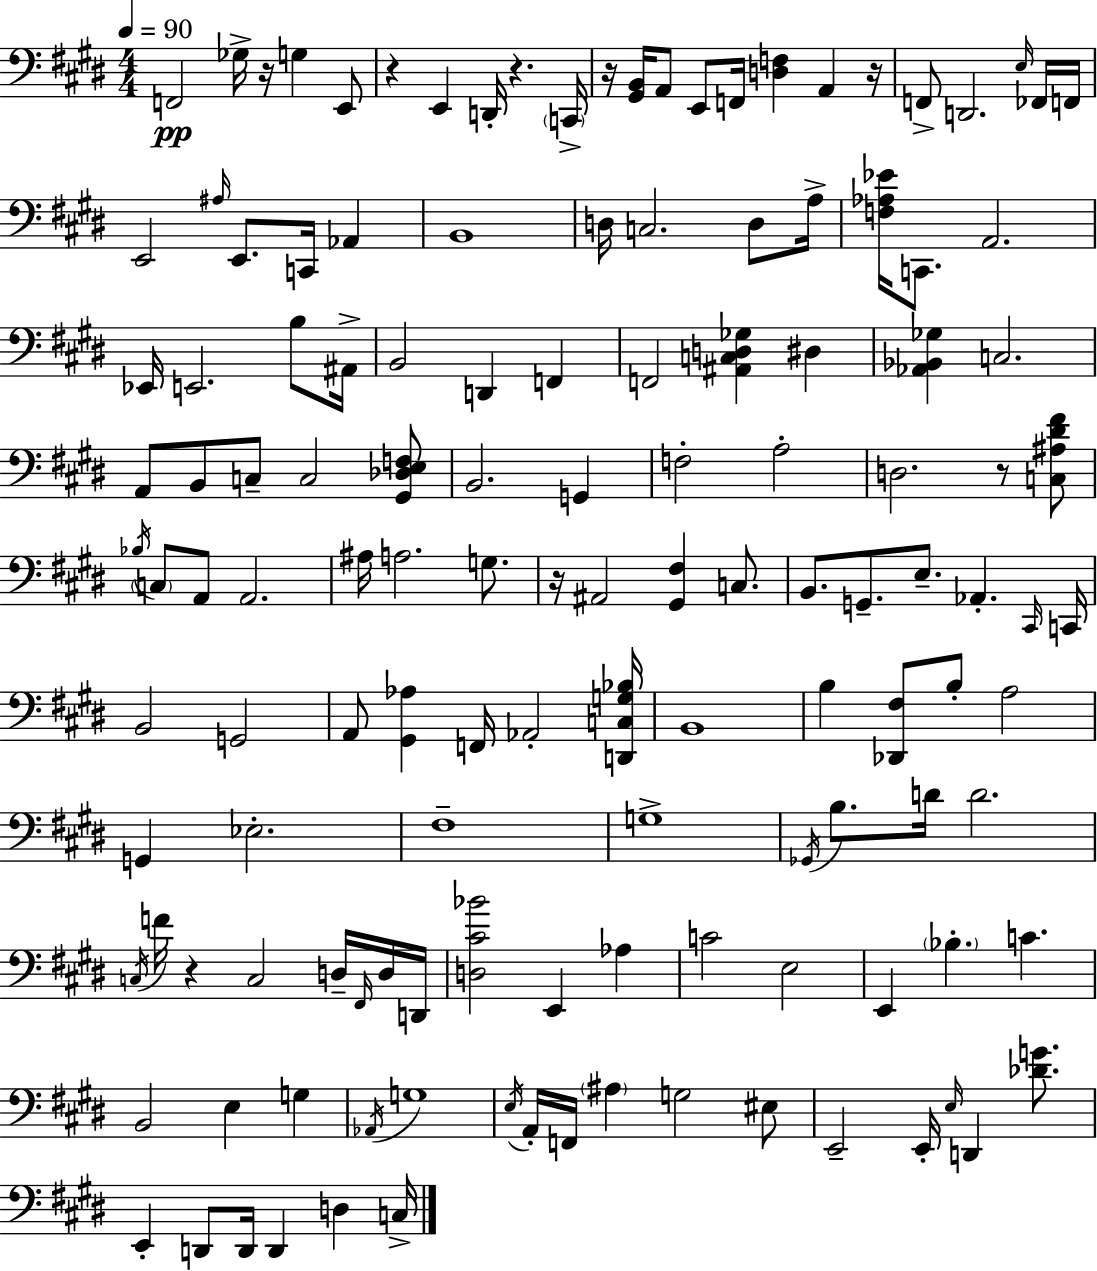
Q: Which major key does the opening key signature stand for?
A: E major